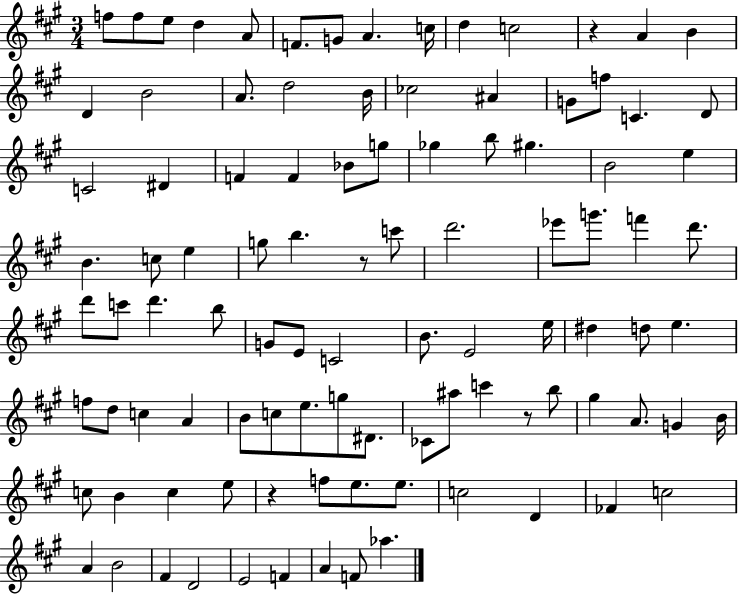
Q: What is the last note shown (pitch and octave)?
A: Ab5